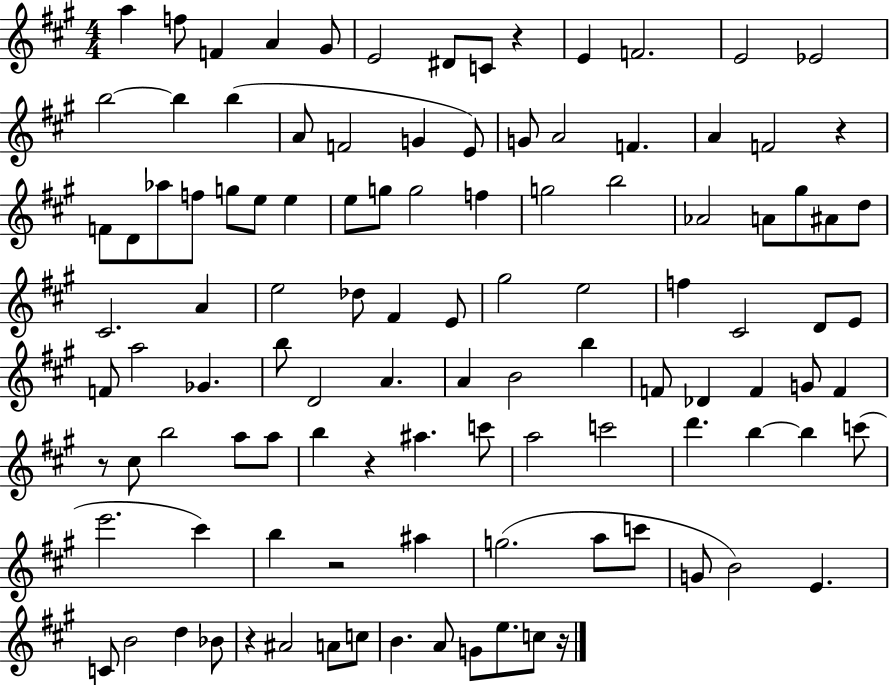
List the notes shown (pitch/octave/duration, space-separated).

A5/q F5/e F4/q A4/q G#4/e E4/h D#4/e C4/e R/q E4/q F4/h. E4/h Eb4/h B5/h B5/q B5/q A4/e F4/h G4/q E4/e G4/e A4/h F4/q. A4/q F4/h R/q F4/e D4/e Ab5/e F5/e G5/e E5/e E5/q E5/e G5/e G5/h F5/q G5/h B5/h Ab4/h A4/e G#5/e A#4/e D5/e C#4/h. A4/q E5/h Db5/e F#4/q E4/e G#5/h E5/h F5/q C#4/h D4/e E4/e F4/e A5/h Gb4/q. B5/e D4/h A4/q. A4/q B4/h B5/q F4/e Db4/q F4/q G4/e F4/q R/e C#5/e B5/h A5/e A5/e B5/q R/q A#5/q. C6/e A5/h C6/h D6/q. B5/q B5/q C6/e E6/h. C#6/q B5/q R/h A#5/q G5/h. A5/e C6/e G4/e B4/h E4/q. C4/e B4/h D5/q Bb4/e R/q A#4/h A4/e C5/e B4/q. A4/e G4/e E5/e. C5/e R/s